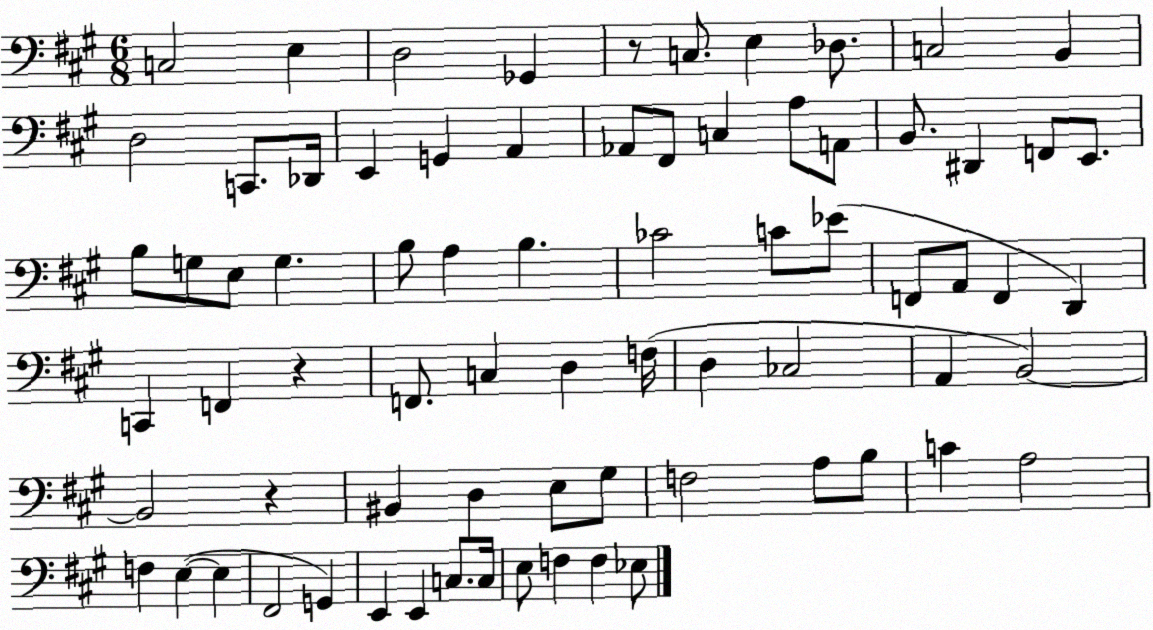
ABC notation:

X:1
T:
M:6/8
L:1/8
K:A clef=bass
=C,4 E,2 | D,4 _G,,2 | z =C,3/2 E,2 _D,3/2 | =C,4 B,,2 |
D,4 =C,,3/2 _D,,/2 | E,,2 =G,,2 A,,2 | _A,, F,, =C,2 =A, =A,, | B,,3/2 ^D,,2 =F,, E,,3/2 |
B, =G, E, =G,3 | B, A,2 B,3 | _C4 =C (_E | =F,, A,, =F,,2 D,,2) |
=C,,2 =F,,2 z2 | =F,,3/2 =C,2 D,2 (=F,/2 | D,2 _C,4 | A,,2 B,,4-) |
B,,4 z2 | ^B,,2 D,2 E, G, | =F,4 A, B, | =C2 A,4 |
=F,2 (E,2- E,2 | F,,4 =G,,2) | E,,2 E,,2 =C,3/2 =C,/2 | E, =F,2 =F,2 _E, |]